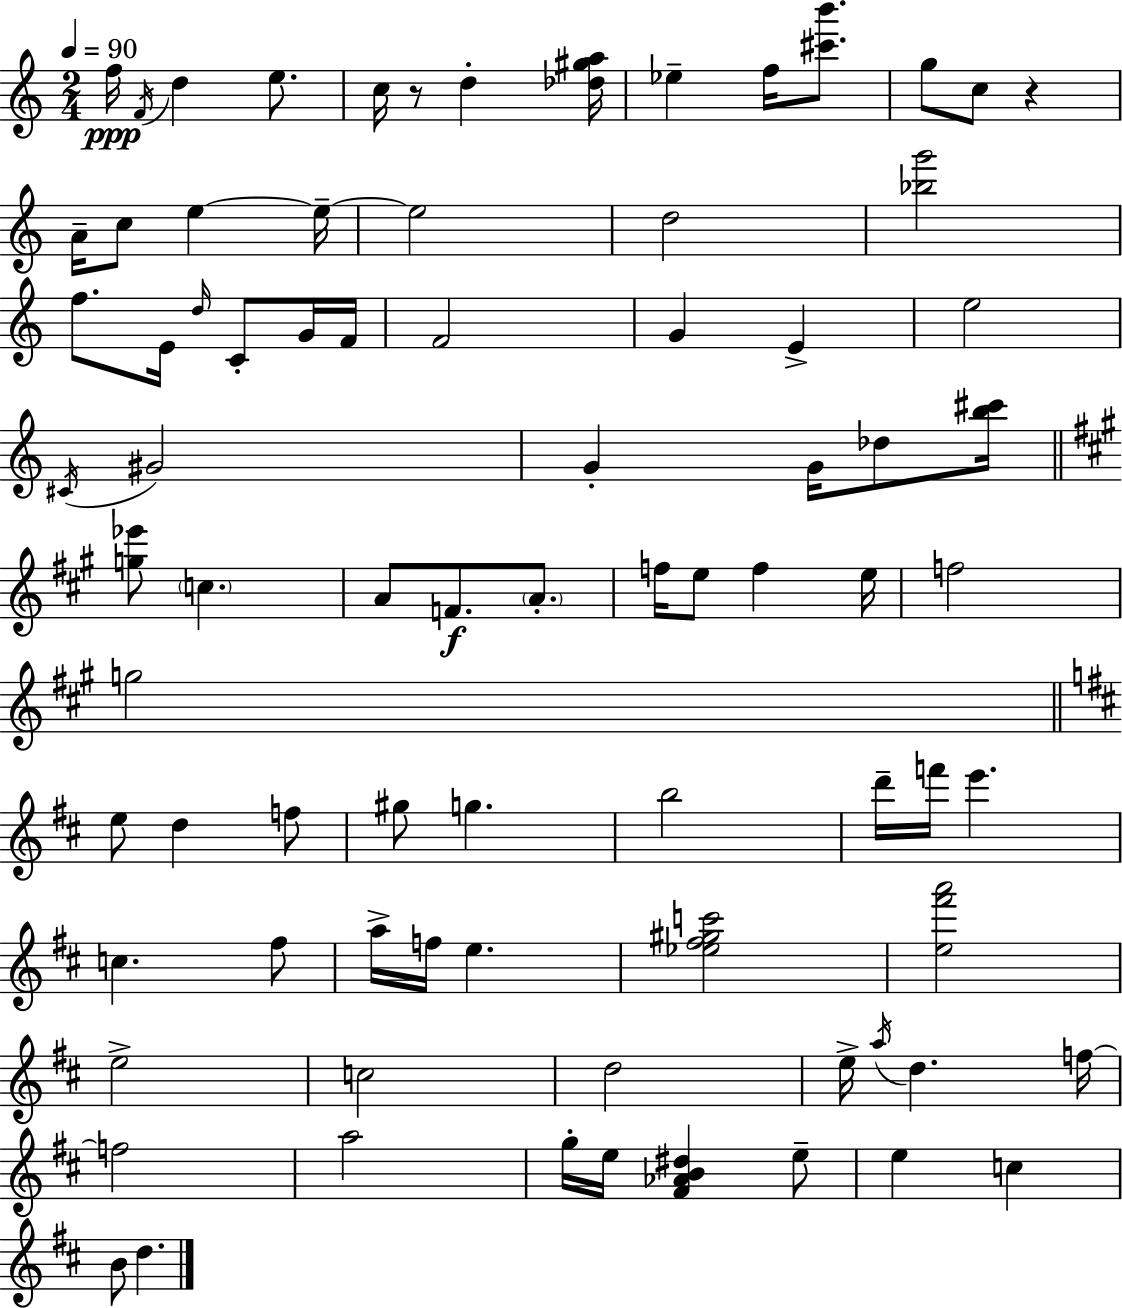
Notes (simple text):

F5/s {F4/s} D5/q E5/e. C5/s R/e D5/q [Db5,G#5,A5]/s Eb5/q F5/s [C#6,B6]/e. G5/e C5/e R/q A4/s C5/e E5/q E5/s E5/h D5/h [Bb5,G6]/h F5/e. E4/s {D5/s} C4/e G4/s F4/s F4/h G4/q E4/q E5/h {C#4/s} G#4/h G4/q G4/s Db5/e [B5,C#6]/s [G5,Eb6]/e C5/q. A4/e F4/e. A4/e. F5/s E5/e F5/q E5/s F5/h G5/h E5/e D5/q F5/e G#5/e G5/q. B5/h D6/s F6/s E6/q. C5/q. F#5/e A5/s F5/s E5/q. [Eb5,F#5,G#5,C6]/h [E5,F#6,A6]/h E5/h C5/h D5/h E5/s {A5/s} D5/q. F5/s F5/h A5/h G5/s E5/s [F#4,Ab4,B4,D#5]/q E5/e E5/q C5/q B4/e D5/q.